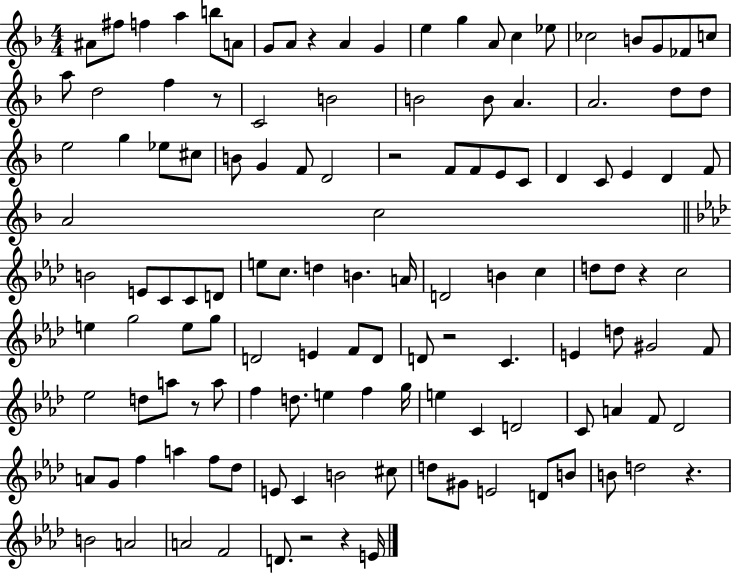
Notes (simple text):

A#4/e F#5/e F5/q A5/q B5/e A4/e G4/e A4/e R/q A4/q G4/q E5/q G5/q A4/e C5/q Eb5/e Cb5/h B4/e G4/e Fb4/e C5/e A5/e D5/h F5/q R/e C4/h B4/h B4/h B4/e A4/q. A4/h. D5/e D5/e E5/h G5/q Eb5/e C#5/e B4/e G4/q F4/e D4/h R/h F4/e F4/e E4/e C4/e D4/q C4/e E4/q D4/q F4/e A4/h C5/h B4/h E4/e C4/e C4/e D4/e E5/e C5/e. D5/q B4/q. A4/s D4/h B4/q C5/q D5/e D5/e R/q C5/h E5/q G5/h E5/e G5/e D4/h E4/q F4/e D4/e D4/e R/h C4/q. E4/q D5/e G#4/h F4/e Eb5/h D5/e A5/e R/e A5/e F5/q D5/e. E5/q F5/q G5/s E5/q C4/q D4/h C4/e A4/q F4/e Db4/h A4/e G4/e F5/q A5/q F5/e Db5/e E4/e C4/q B4/h C#5/e D5/e G#4/e E4/h D4/e B4/e B4/e D5/h R/q. B4/h A4/h A4/h F4/h D4/e. R/h R/q E4/s